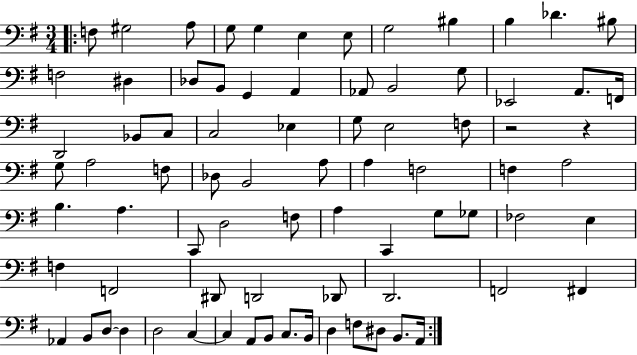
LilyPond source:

{
  \clef bass
  \numericTimeSignature
  \time 3/4
  \key g \major
  \repeat volta 2 { \bar ".|:" f8 gis2 a8 | g8 g4 e4 e8 | g2 bis4 | b4 des'4. bis8 | \break f2 dis4 | des8 b,8 g,4 a,4 | aes,8 b,2 g8 | ees,2 a,8. f,16 | \break d,2 bes,8 c8 | c2 ees4 | g8 e2 f8 | r2 r4 | \break g8 a2 f8 | des8 b,2 a8 | a4 f2 | f4 a2 | \break b4. a4. | c,8 d2 f8 | a4 c,4 g8 ges8 | fes2 e4 | \break f4 f,2 | dis,8 d,2 des,8 | d,2. | f,2 fis,4 | \break aes,4 b,8 d8~ d4 | d2 c4~ | c4 a,8 b,8 c8. b,16 | d4 f8 dis8 b,8. a,16 | \break }
}